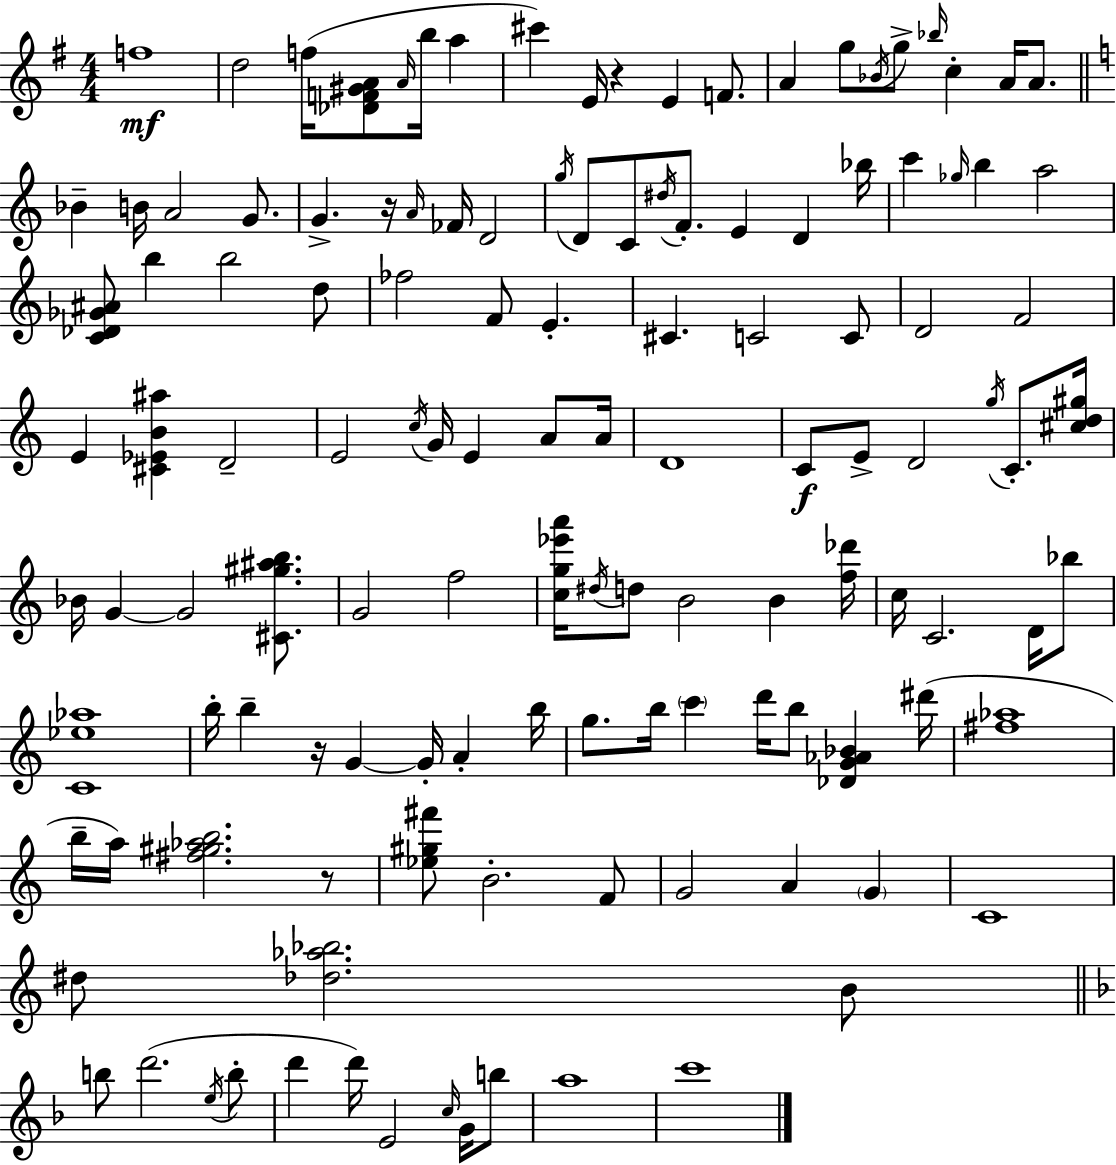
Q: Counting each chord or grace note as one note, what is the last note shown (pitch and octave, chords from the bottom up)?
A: C6